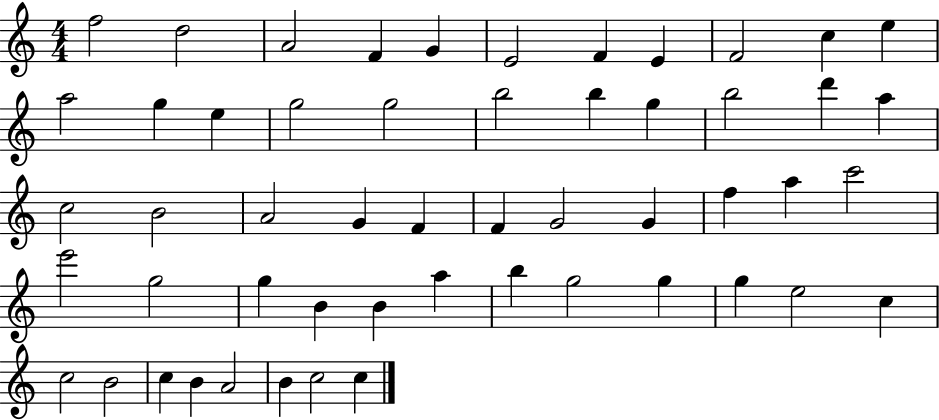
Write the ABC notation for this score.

X:1
T:
M:4/4
L:1/8
K:C
f4 d4 | A4 F2 G2 | E4 F2 E2 | F4 c2 e2 |
a4 g2 e2 | g4 g4 | b4 b2 g2 | b4 d'2 a2 |
c4 B4 | A4 G2 F2 | F2 G4 G2 | f2 a2 c'4 |
e'4 g4 | g2 B2 B2 a2 | b2 g4 g2 | g2 e4 c2 |
c4 B4 | c2 B2 A4 | B2 c4 c2 |]